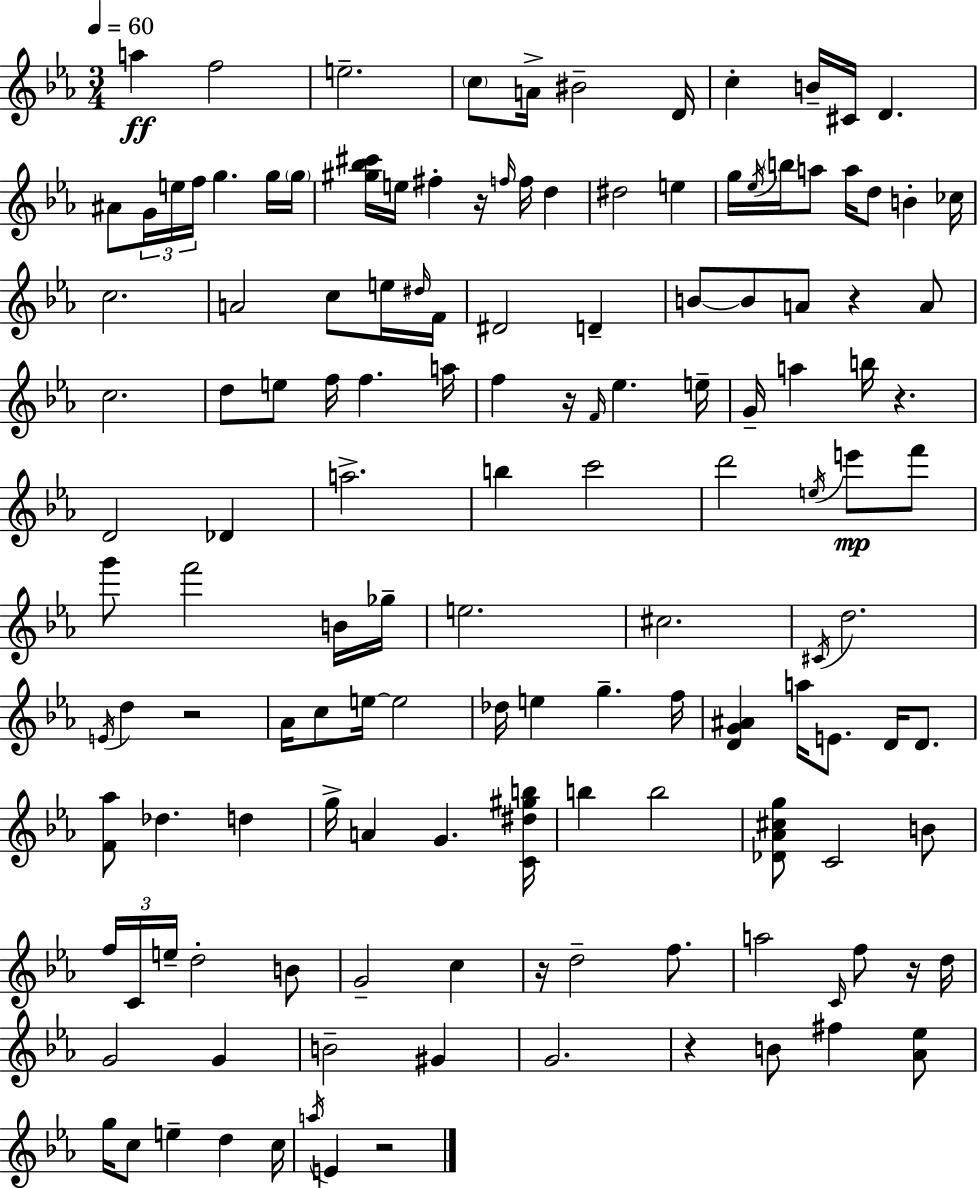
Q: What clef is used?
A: treble